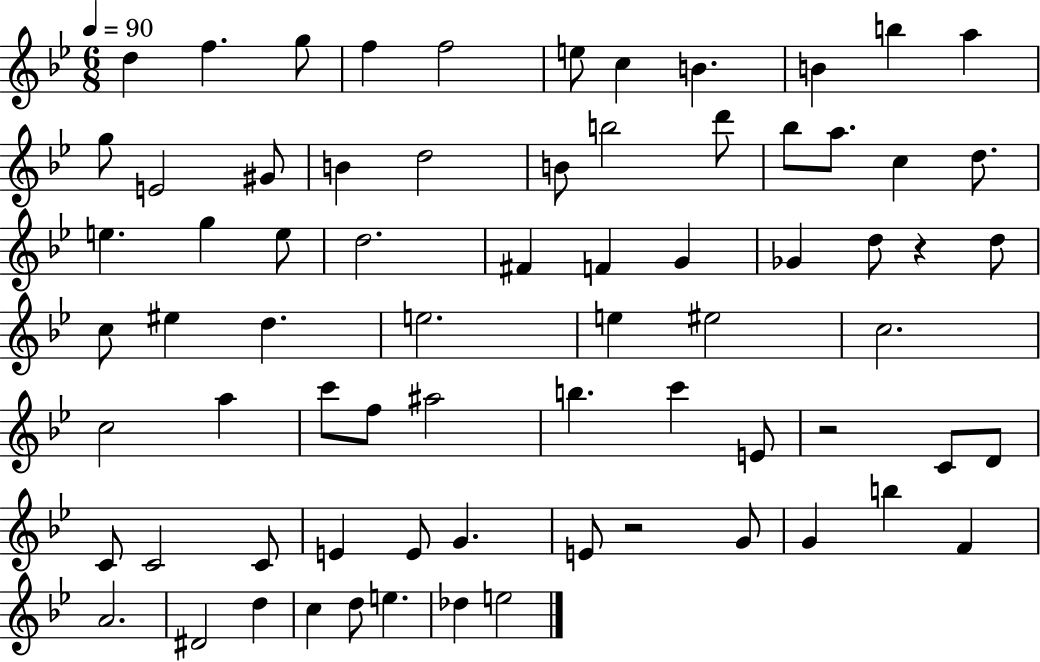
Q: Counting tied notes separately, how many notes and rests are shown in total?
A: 72